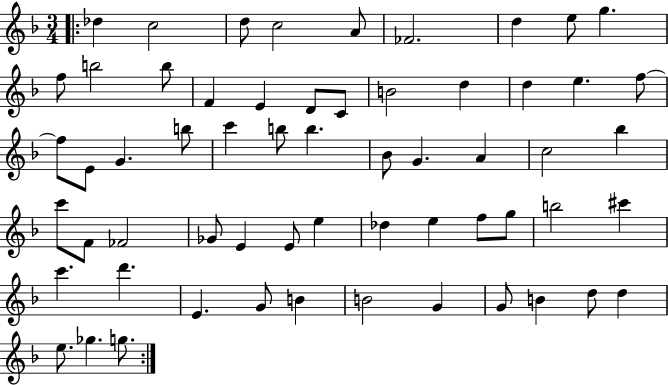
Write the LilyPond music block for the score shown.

{
  \clef treble
  \numericTimeSignature
  \time 3/4
  \key f \major
  \repeat volta 2 { \bar ".|:" des''4 c''2 | d''8 c''2 a'8 | fes'2. | d''4 e''8 g''4. | \break f''8 b''2 b''8 | f'4 e'4 d'8 c'8 | b'2 d''4 | d''4 e''4. f''8~ | \break f''8 e'8 g'4. b''8 | c'''4 b''8 b''4. | bes'8 g'4. a'4 | c''2 bes''4 | \break c'''8 f'8 fes'2 | ges'8 e'4 e'8 e''4 | des''4 e''4 f''8 g''8 | b''2 cis'''4 | \break c'''4. d'''4. | e'4. g'8 b'4 | b'2 g'4 | g'8 b'4 d''8 d''4 | \break e''8. ges''4. g''8. | }
}